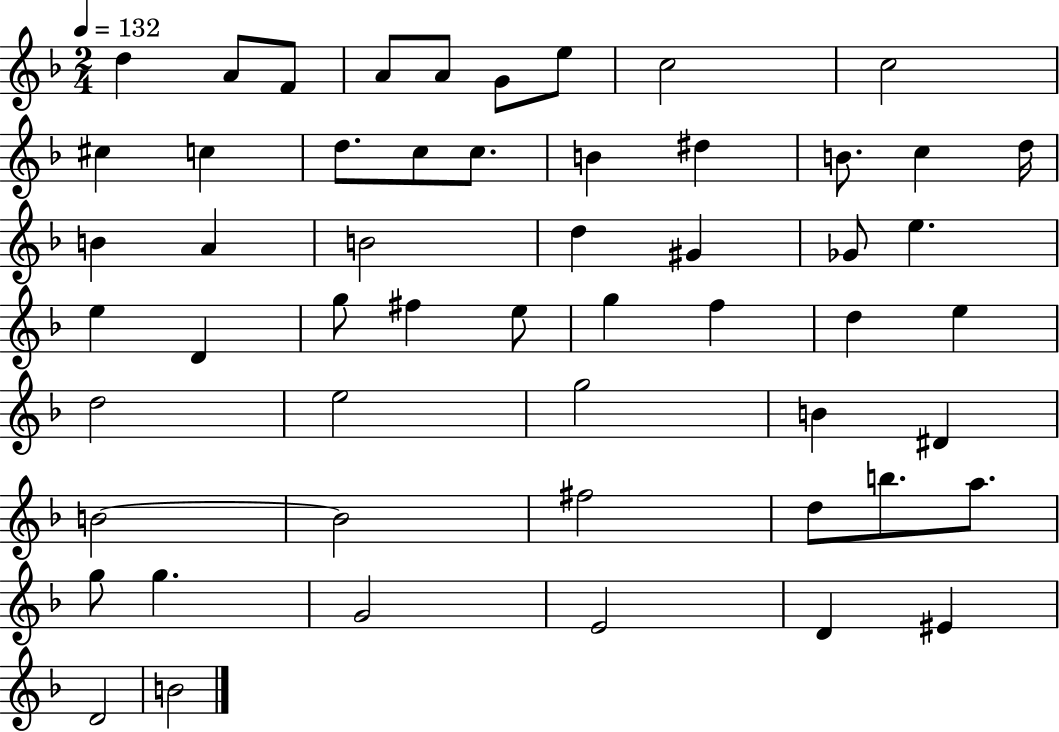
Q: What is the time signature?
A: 2/4